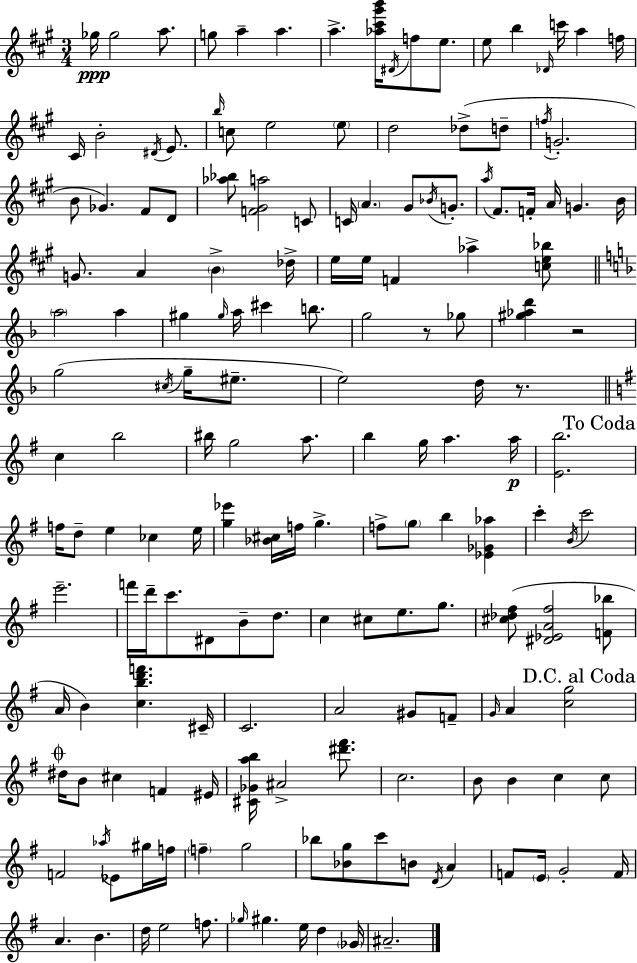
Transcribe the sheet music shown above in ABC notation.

X:1
T:
M:3/4
L:1/8
K:A
!ppp!_g/2 _g4 a3/2 | =g !tenuto!a2 a3 | !accent!a3 [_ac'g'b']/2 {/^D/2} =f e3/2 | e b2 {_D/2} =c'/2 a2 =f/2 |
C/2 .B4 {/^D/2} E3/2 | {b/2} =c e4 e | d4 (!accent!_d !tenuto!=d | {/=f/2} .=G6 |
B _G3) F D | [_a_b] [=FG=a]4 =C | =C/2 A3 G {/_B/2} .=G3/2 | {/a/2} F3/2 .=F/2 A/2 =G3 B/2 |
=G3/2 A2 !accent!B2 !accent!_d/2 | e/2 e/2 =F2 !accent!_a2 [=ce_b] ||
K:Dm
a4 a2 | ^g2 {^g/2} a/2 ^c'2 =b3/2 | g4 z _g | [^g_ad']2 z4 |
(g4 {/^c/2} !tenuto!g/2 !tenuto!^e3/2 | e4) d/2 z3/2 ||
K:G
c2 b4 | ^b/2 g4 a3/2 | b2 g/2 a3 !p!a/2 | [Eb]6 "^To Coda"|
=f/2 !tenuto!d e2 _c2 e/2 | [g_e']2 [_B^c]/2 =f/2 !accent!g3 | !accent!=f g b2 [_E_G_a]2 | .c'2 {/B/2} c'4 |
!tenuto!e'6 | =f'/2 !tenuto!d'/2 c'3/2 ^D !tenuto!B =d3/2 | c2 ^c e3/2 g3/2 | ([^c_df] [^D_EAf]4 [=F_b] |
A/2 B2) [cbd'=f']3 !tenuto!^C/2 | C6 | A4 ^G !tenuto!=F | {G/2} A2 [cg]4 "^D.C. al Coda"|
!coda!^d/2 B ^c2 =F2 ^E/2 | [^C_Gab]/2 !accent!^A4 [^d'f']3/2 | c6 | B B2 c2 c |
=F4 {/_a/2} _E ^g/2 =f/2 | !tenuto!=f2 g4 | _b [_Bg] c' =B {/D/2} A2 | =F E/2 .G4 =F/2 |
A3 B3 | d/2 e4 =f3/2 | {_g/2} ^g3 e/2 d2 _G/2 | !tenuto!^A6 |]